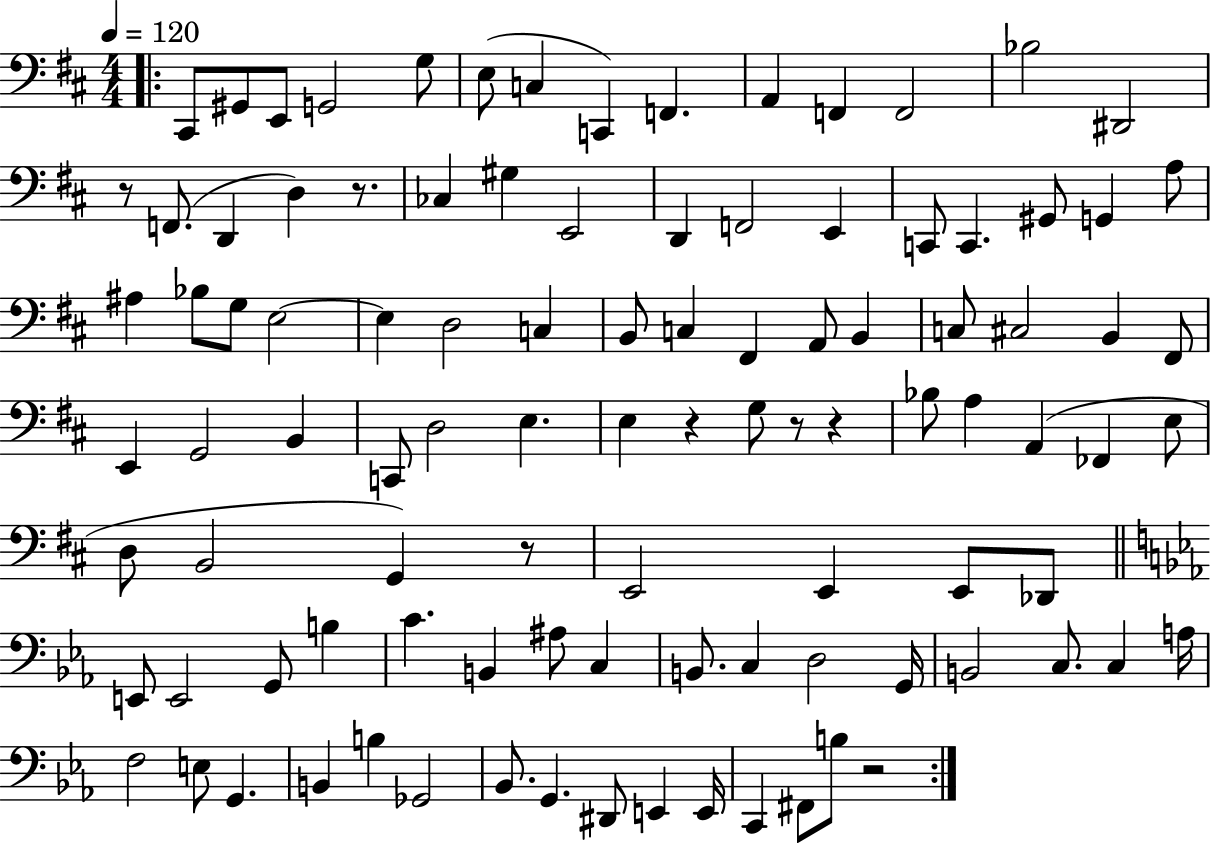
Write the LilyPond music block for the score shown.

{
  \clef bass
  \numericTimeSignature
  \time 4/4
  \key d \major
  \tempo 4 = 120
  \repeat volta 2 { \bar ".|:" cis,8 gis,8 e,8 g,2 g8 | e8( c4 c,4) f,4. | a,4 f,4 f,2 | bes2 dis,2 | \break r8 f,8.( d,4 d4) r8. | ces4 gis4 e,2 | d,4 f,2 e,4 | c,8 c,4. gis,8 g,4 a8 | \break ais4 bes8 g8 e2~ | e4 d2 c4 | b,8 c4 fis,4 a,8 b,4 | c8 cis2 b,4 fis,8 | \break e,4 g,2 b,4 | c,8 d2 e4. | e4 r4 g8 r8 r4 | bes8 a4 a,4( fes,4 e8 | \break d8 b,2 g,4) r8 | e,2 e,4 e,8 des,8 | \bar "||" \break \key ees \major e,8 e,2 g,8 b4 | c'4. b,4 ais8 c4 | b,8. c4 d2 g,16 | b,2 c8. c4 a16 | \break f2 e8 g,4. | b,4 b4 ges,2 | bes,8. g,4. dis,8 e,4 e,16 | c,4 fis,8 b8 r2 | \break }
}